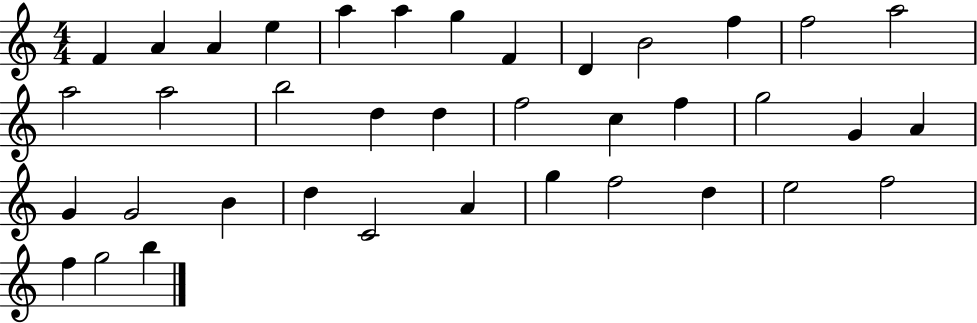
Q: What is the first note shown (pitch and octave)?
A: F4